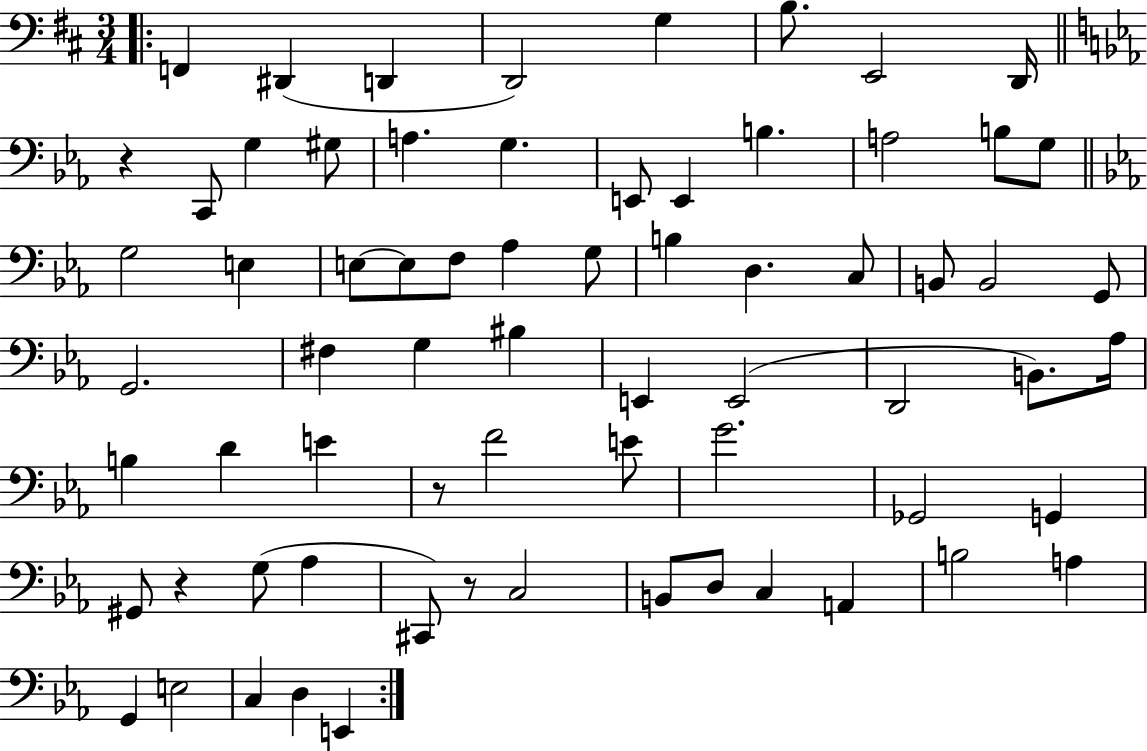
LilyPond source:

{
  \clef bass
  \numericTimeSignature
  \time 3/4
  \key d \major
  \repeat volta 2 { \bar ".|:" f,4 dis,4( d,4 | d,2) g4 | b8. e,2 d,16 | \bar "||" \break \key ees \major r4 c,8 g4 gis8 | a4. g4. | e,8 e,4 b4. | a2 b8 g8 | \break \bar "||" \break \key c \minor g2 e4 | e8~ e8 f8 aes4 g8 | b4 d4. c8 | b,8 b,2 g,8 | \break g,2. | fis4 g4 bis4 | e,4 e,2( | d,2 b,8.) aes16 | \break b4 d'4 e'4 | r8 f'2 e'8 | g'2. | ges,2 g,4 | \break gis,8 r4 g8( aes4 | cis,8) r8 c2 | b,8 d8 c4 a,4 | b2 a4 | \break g,4 e2 | c4 d4 e,4 | }
}